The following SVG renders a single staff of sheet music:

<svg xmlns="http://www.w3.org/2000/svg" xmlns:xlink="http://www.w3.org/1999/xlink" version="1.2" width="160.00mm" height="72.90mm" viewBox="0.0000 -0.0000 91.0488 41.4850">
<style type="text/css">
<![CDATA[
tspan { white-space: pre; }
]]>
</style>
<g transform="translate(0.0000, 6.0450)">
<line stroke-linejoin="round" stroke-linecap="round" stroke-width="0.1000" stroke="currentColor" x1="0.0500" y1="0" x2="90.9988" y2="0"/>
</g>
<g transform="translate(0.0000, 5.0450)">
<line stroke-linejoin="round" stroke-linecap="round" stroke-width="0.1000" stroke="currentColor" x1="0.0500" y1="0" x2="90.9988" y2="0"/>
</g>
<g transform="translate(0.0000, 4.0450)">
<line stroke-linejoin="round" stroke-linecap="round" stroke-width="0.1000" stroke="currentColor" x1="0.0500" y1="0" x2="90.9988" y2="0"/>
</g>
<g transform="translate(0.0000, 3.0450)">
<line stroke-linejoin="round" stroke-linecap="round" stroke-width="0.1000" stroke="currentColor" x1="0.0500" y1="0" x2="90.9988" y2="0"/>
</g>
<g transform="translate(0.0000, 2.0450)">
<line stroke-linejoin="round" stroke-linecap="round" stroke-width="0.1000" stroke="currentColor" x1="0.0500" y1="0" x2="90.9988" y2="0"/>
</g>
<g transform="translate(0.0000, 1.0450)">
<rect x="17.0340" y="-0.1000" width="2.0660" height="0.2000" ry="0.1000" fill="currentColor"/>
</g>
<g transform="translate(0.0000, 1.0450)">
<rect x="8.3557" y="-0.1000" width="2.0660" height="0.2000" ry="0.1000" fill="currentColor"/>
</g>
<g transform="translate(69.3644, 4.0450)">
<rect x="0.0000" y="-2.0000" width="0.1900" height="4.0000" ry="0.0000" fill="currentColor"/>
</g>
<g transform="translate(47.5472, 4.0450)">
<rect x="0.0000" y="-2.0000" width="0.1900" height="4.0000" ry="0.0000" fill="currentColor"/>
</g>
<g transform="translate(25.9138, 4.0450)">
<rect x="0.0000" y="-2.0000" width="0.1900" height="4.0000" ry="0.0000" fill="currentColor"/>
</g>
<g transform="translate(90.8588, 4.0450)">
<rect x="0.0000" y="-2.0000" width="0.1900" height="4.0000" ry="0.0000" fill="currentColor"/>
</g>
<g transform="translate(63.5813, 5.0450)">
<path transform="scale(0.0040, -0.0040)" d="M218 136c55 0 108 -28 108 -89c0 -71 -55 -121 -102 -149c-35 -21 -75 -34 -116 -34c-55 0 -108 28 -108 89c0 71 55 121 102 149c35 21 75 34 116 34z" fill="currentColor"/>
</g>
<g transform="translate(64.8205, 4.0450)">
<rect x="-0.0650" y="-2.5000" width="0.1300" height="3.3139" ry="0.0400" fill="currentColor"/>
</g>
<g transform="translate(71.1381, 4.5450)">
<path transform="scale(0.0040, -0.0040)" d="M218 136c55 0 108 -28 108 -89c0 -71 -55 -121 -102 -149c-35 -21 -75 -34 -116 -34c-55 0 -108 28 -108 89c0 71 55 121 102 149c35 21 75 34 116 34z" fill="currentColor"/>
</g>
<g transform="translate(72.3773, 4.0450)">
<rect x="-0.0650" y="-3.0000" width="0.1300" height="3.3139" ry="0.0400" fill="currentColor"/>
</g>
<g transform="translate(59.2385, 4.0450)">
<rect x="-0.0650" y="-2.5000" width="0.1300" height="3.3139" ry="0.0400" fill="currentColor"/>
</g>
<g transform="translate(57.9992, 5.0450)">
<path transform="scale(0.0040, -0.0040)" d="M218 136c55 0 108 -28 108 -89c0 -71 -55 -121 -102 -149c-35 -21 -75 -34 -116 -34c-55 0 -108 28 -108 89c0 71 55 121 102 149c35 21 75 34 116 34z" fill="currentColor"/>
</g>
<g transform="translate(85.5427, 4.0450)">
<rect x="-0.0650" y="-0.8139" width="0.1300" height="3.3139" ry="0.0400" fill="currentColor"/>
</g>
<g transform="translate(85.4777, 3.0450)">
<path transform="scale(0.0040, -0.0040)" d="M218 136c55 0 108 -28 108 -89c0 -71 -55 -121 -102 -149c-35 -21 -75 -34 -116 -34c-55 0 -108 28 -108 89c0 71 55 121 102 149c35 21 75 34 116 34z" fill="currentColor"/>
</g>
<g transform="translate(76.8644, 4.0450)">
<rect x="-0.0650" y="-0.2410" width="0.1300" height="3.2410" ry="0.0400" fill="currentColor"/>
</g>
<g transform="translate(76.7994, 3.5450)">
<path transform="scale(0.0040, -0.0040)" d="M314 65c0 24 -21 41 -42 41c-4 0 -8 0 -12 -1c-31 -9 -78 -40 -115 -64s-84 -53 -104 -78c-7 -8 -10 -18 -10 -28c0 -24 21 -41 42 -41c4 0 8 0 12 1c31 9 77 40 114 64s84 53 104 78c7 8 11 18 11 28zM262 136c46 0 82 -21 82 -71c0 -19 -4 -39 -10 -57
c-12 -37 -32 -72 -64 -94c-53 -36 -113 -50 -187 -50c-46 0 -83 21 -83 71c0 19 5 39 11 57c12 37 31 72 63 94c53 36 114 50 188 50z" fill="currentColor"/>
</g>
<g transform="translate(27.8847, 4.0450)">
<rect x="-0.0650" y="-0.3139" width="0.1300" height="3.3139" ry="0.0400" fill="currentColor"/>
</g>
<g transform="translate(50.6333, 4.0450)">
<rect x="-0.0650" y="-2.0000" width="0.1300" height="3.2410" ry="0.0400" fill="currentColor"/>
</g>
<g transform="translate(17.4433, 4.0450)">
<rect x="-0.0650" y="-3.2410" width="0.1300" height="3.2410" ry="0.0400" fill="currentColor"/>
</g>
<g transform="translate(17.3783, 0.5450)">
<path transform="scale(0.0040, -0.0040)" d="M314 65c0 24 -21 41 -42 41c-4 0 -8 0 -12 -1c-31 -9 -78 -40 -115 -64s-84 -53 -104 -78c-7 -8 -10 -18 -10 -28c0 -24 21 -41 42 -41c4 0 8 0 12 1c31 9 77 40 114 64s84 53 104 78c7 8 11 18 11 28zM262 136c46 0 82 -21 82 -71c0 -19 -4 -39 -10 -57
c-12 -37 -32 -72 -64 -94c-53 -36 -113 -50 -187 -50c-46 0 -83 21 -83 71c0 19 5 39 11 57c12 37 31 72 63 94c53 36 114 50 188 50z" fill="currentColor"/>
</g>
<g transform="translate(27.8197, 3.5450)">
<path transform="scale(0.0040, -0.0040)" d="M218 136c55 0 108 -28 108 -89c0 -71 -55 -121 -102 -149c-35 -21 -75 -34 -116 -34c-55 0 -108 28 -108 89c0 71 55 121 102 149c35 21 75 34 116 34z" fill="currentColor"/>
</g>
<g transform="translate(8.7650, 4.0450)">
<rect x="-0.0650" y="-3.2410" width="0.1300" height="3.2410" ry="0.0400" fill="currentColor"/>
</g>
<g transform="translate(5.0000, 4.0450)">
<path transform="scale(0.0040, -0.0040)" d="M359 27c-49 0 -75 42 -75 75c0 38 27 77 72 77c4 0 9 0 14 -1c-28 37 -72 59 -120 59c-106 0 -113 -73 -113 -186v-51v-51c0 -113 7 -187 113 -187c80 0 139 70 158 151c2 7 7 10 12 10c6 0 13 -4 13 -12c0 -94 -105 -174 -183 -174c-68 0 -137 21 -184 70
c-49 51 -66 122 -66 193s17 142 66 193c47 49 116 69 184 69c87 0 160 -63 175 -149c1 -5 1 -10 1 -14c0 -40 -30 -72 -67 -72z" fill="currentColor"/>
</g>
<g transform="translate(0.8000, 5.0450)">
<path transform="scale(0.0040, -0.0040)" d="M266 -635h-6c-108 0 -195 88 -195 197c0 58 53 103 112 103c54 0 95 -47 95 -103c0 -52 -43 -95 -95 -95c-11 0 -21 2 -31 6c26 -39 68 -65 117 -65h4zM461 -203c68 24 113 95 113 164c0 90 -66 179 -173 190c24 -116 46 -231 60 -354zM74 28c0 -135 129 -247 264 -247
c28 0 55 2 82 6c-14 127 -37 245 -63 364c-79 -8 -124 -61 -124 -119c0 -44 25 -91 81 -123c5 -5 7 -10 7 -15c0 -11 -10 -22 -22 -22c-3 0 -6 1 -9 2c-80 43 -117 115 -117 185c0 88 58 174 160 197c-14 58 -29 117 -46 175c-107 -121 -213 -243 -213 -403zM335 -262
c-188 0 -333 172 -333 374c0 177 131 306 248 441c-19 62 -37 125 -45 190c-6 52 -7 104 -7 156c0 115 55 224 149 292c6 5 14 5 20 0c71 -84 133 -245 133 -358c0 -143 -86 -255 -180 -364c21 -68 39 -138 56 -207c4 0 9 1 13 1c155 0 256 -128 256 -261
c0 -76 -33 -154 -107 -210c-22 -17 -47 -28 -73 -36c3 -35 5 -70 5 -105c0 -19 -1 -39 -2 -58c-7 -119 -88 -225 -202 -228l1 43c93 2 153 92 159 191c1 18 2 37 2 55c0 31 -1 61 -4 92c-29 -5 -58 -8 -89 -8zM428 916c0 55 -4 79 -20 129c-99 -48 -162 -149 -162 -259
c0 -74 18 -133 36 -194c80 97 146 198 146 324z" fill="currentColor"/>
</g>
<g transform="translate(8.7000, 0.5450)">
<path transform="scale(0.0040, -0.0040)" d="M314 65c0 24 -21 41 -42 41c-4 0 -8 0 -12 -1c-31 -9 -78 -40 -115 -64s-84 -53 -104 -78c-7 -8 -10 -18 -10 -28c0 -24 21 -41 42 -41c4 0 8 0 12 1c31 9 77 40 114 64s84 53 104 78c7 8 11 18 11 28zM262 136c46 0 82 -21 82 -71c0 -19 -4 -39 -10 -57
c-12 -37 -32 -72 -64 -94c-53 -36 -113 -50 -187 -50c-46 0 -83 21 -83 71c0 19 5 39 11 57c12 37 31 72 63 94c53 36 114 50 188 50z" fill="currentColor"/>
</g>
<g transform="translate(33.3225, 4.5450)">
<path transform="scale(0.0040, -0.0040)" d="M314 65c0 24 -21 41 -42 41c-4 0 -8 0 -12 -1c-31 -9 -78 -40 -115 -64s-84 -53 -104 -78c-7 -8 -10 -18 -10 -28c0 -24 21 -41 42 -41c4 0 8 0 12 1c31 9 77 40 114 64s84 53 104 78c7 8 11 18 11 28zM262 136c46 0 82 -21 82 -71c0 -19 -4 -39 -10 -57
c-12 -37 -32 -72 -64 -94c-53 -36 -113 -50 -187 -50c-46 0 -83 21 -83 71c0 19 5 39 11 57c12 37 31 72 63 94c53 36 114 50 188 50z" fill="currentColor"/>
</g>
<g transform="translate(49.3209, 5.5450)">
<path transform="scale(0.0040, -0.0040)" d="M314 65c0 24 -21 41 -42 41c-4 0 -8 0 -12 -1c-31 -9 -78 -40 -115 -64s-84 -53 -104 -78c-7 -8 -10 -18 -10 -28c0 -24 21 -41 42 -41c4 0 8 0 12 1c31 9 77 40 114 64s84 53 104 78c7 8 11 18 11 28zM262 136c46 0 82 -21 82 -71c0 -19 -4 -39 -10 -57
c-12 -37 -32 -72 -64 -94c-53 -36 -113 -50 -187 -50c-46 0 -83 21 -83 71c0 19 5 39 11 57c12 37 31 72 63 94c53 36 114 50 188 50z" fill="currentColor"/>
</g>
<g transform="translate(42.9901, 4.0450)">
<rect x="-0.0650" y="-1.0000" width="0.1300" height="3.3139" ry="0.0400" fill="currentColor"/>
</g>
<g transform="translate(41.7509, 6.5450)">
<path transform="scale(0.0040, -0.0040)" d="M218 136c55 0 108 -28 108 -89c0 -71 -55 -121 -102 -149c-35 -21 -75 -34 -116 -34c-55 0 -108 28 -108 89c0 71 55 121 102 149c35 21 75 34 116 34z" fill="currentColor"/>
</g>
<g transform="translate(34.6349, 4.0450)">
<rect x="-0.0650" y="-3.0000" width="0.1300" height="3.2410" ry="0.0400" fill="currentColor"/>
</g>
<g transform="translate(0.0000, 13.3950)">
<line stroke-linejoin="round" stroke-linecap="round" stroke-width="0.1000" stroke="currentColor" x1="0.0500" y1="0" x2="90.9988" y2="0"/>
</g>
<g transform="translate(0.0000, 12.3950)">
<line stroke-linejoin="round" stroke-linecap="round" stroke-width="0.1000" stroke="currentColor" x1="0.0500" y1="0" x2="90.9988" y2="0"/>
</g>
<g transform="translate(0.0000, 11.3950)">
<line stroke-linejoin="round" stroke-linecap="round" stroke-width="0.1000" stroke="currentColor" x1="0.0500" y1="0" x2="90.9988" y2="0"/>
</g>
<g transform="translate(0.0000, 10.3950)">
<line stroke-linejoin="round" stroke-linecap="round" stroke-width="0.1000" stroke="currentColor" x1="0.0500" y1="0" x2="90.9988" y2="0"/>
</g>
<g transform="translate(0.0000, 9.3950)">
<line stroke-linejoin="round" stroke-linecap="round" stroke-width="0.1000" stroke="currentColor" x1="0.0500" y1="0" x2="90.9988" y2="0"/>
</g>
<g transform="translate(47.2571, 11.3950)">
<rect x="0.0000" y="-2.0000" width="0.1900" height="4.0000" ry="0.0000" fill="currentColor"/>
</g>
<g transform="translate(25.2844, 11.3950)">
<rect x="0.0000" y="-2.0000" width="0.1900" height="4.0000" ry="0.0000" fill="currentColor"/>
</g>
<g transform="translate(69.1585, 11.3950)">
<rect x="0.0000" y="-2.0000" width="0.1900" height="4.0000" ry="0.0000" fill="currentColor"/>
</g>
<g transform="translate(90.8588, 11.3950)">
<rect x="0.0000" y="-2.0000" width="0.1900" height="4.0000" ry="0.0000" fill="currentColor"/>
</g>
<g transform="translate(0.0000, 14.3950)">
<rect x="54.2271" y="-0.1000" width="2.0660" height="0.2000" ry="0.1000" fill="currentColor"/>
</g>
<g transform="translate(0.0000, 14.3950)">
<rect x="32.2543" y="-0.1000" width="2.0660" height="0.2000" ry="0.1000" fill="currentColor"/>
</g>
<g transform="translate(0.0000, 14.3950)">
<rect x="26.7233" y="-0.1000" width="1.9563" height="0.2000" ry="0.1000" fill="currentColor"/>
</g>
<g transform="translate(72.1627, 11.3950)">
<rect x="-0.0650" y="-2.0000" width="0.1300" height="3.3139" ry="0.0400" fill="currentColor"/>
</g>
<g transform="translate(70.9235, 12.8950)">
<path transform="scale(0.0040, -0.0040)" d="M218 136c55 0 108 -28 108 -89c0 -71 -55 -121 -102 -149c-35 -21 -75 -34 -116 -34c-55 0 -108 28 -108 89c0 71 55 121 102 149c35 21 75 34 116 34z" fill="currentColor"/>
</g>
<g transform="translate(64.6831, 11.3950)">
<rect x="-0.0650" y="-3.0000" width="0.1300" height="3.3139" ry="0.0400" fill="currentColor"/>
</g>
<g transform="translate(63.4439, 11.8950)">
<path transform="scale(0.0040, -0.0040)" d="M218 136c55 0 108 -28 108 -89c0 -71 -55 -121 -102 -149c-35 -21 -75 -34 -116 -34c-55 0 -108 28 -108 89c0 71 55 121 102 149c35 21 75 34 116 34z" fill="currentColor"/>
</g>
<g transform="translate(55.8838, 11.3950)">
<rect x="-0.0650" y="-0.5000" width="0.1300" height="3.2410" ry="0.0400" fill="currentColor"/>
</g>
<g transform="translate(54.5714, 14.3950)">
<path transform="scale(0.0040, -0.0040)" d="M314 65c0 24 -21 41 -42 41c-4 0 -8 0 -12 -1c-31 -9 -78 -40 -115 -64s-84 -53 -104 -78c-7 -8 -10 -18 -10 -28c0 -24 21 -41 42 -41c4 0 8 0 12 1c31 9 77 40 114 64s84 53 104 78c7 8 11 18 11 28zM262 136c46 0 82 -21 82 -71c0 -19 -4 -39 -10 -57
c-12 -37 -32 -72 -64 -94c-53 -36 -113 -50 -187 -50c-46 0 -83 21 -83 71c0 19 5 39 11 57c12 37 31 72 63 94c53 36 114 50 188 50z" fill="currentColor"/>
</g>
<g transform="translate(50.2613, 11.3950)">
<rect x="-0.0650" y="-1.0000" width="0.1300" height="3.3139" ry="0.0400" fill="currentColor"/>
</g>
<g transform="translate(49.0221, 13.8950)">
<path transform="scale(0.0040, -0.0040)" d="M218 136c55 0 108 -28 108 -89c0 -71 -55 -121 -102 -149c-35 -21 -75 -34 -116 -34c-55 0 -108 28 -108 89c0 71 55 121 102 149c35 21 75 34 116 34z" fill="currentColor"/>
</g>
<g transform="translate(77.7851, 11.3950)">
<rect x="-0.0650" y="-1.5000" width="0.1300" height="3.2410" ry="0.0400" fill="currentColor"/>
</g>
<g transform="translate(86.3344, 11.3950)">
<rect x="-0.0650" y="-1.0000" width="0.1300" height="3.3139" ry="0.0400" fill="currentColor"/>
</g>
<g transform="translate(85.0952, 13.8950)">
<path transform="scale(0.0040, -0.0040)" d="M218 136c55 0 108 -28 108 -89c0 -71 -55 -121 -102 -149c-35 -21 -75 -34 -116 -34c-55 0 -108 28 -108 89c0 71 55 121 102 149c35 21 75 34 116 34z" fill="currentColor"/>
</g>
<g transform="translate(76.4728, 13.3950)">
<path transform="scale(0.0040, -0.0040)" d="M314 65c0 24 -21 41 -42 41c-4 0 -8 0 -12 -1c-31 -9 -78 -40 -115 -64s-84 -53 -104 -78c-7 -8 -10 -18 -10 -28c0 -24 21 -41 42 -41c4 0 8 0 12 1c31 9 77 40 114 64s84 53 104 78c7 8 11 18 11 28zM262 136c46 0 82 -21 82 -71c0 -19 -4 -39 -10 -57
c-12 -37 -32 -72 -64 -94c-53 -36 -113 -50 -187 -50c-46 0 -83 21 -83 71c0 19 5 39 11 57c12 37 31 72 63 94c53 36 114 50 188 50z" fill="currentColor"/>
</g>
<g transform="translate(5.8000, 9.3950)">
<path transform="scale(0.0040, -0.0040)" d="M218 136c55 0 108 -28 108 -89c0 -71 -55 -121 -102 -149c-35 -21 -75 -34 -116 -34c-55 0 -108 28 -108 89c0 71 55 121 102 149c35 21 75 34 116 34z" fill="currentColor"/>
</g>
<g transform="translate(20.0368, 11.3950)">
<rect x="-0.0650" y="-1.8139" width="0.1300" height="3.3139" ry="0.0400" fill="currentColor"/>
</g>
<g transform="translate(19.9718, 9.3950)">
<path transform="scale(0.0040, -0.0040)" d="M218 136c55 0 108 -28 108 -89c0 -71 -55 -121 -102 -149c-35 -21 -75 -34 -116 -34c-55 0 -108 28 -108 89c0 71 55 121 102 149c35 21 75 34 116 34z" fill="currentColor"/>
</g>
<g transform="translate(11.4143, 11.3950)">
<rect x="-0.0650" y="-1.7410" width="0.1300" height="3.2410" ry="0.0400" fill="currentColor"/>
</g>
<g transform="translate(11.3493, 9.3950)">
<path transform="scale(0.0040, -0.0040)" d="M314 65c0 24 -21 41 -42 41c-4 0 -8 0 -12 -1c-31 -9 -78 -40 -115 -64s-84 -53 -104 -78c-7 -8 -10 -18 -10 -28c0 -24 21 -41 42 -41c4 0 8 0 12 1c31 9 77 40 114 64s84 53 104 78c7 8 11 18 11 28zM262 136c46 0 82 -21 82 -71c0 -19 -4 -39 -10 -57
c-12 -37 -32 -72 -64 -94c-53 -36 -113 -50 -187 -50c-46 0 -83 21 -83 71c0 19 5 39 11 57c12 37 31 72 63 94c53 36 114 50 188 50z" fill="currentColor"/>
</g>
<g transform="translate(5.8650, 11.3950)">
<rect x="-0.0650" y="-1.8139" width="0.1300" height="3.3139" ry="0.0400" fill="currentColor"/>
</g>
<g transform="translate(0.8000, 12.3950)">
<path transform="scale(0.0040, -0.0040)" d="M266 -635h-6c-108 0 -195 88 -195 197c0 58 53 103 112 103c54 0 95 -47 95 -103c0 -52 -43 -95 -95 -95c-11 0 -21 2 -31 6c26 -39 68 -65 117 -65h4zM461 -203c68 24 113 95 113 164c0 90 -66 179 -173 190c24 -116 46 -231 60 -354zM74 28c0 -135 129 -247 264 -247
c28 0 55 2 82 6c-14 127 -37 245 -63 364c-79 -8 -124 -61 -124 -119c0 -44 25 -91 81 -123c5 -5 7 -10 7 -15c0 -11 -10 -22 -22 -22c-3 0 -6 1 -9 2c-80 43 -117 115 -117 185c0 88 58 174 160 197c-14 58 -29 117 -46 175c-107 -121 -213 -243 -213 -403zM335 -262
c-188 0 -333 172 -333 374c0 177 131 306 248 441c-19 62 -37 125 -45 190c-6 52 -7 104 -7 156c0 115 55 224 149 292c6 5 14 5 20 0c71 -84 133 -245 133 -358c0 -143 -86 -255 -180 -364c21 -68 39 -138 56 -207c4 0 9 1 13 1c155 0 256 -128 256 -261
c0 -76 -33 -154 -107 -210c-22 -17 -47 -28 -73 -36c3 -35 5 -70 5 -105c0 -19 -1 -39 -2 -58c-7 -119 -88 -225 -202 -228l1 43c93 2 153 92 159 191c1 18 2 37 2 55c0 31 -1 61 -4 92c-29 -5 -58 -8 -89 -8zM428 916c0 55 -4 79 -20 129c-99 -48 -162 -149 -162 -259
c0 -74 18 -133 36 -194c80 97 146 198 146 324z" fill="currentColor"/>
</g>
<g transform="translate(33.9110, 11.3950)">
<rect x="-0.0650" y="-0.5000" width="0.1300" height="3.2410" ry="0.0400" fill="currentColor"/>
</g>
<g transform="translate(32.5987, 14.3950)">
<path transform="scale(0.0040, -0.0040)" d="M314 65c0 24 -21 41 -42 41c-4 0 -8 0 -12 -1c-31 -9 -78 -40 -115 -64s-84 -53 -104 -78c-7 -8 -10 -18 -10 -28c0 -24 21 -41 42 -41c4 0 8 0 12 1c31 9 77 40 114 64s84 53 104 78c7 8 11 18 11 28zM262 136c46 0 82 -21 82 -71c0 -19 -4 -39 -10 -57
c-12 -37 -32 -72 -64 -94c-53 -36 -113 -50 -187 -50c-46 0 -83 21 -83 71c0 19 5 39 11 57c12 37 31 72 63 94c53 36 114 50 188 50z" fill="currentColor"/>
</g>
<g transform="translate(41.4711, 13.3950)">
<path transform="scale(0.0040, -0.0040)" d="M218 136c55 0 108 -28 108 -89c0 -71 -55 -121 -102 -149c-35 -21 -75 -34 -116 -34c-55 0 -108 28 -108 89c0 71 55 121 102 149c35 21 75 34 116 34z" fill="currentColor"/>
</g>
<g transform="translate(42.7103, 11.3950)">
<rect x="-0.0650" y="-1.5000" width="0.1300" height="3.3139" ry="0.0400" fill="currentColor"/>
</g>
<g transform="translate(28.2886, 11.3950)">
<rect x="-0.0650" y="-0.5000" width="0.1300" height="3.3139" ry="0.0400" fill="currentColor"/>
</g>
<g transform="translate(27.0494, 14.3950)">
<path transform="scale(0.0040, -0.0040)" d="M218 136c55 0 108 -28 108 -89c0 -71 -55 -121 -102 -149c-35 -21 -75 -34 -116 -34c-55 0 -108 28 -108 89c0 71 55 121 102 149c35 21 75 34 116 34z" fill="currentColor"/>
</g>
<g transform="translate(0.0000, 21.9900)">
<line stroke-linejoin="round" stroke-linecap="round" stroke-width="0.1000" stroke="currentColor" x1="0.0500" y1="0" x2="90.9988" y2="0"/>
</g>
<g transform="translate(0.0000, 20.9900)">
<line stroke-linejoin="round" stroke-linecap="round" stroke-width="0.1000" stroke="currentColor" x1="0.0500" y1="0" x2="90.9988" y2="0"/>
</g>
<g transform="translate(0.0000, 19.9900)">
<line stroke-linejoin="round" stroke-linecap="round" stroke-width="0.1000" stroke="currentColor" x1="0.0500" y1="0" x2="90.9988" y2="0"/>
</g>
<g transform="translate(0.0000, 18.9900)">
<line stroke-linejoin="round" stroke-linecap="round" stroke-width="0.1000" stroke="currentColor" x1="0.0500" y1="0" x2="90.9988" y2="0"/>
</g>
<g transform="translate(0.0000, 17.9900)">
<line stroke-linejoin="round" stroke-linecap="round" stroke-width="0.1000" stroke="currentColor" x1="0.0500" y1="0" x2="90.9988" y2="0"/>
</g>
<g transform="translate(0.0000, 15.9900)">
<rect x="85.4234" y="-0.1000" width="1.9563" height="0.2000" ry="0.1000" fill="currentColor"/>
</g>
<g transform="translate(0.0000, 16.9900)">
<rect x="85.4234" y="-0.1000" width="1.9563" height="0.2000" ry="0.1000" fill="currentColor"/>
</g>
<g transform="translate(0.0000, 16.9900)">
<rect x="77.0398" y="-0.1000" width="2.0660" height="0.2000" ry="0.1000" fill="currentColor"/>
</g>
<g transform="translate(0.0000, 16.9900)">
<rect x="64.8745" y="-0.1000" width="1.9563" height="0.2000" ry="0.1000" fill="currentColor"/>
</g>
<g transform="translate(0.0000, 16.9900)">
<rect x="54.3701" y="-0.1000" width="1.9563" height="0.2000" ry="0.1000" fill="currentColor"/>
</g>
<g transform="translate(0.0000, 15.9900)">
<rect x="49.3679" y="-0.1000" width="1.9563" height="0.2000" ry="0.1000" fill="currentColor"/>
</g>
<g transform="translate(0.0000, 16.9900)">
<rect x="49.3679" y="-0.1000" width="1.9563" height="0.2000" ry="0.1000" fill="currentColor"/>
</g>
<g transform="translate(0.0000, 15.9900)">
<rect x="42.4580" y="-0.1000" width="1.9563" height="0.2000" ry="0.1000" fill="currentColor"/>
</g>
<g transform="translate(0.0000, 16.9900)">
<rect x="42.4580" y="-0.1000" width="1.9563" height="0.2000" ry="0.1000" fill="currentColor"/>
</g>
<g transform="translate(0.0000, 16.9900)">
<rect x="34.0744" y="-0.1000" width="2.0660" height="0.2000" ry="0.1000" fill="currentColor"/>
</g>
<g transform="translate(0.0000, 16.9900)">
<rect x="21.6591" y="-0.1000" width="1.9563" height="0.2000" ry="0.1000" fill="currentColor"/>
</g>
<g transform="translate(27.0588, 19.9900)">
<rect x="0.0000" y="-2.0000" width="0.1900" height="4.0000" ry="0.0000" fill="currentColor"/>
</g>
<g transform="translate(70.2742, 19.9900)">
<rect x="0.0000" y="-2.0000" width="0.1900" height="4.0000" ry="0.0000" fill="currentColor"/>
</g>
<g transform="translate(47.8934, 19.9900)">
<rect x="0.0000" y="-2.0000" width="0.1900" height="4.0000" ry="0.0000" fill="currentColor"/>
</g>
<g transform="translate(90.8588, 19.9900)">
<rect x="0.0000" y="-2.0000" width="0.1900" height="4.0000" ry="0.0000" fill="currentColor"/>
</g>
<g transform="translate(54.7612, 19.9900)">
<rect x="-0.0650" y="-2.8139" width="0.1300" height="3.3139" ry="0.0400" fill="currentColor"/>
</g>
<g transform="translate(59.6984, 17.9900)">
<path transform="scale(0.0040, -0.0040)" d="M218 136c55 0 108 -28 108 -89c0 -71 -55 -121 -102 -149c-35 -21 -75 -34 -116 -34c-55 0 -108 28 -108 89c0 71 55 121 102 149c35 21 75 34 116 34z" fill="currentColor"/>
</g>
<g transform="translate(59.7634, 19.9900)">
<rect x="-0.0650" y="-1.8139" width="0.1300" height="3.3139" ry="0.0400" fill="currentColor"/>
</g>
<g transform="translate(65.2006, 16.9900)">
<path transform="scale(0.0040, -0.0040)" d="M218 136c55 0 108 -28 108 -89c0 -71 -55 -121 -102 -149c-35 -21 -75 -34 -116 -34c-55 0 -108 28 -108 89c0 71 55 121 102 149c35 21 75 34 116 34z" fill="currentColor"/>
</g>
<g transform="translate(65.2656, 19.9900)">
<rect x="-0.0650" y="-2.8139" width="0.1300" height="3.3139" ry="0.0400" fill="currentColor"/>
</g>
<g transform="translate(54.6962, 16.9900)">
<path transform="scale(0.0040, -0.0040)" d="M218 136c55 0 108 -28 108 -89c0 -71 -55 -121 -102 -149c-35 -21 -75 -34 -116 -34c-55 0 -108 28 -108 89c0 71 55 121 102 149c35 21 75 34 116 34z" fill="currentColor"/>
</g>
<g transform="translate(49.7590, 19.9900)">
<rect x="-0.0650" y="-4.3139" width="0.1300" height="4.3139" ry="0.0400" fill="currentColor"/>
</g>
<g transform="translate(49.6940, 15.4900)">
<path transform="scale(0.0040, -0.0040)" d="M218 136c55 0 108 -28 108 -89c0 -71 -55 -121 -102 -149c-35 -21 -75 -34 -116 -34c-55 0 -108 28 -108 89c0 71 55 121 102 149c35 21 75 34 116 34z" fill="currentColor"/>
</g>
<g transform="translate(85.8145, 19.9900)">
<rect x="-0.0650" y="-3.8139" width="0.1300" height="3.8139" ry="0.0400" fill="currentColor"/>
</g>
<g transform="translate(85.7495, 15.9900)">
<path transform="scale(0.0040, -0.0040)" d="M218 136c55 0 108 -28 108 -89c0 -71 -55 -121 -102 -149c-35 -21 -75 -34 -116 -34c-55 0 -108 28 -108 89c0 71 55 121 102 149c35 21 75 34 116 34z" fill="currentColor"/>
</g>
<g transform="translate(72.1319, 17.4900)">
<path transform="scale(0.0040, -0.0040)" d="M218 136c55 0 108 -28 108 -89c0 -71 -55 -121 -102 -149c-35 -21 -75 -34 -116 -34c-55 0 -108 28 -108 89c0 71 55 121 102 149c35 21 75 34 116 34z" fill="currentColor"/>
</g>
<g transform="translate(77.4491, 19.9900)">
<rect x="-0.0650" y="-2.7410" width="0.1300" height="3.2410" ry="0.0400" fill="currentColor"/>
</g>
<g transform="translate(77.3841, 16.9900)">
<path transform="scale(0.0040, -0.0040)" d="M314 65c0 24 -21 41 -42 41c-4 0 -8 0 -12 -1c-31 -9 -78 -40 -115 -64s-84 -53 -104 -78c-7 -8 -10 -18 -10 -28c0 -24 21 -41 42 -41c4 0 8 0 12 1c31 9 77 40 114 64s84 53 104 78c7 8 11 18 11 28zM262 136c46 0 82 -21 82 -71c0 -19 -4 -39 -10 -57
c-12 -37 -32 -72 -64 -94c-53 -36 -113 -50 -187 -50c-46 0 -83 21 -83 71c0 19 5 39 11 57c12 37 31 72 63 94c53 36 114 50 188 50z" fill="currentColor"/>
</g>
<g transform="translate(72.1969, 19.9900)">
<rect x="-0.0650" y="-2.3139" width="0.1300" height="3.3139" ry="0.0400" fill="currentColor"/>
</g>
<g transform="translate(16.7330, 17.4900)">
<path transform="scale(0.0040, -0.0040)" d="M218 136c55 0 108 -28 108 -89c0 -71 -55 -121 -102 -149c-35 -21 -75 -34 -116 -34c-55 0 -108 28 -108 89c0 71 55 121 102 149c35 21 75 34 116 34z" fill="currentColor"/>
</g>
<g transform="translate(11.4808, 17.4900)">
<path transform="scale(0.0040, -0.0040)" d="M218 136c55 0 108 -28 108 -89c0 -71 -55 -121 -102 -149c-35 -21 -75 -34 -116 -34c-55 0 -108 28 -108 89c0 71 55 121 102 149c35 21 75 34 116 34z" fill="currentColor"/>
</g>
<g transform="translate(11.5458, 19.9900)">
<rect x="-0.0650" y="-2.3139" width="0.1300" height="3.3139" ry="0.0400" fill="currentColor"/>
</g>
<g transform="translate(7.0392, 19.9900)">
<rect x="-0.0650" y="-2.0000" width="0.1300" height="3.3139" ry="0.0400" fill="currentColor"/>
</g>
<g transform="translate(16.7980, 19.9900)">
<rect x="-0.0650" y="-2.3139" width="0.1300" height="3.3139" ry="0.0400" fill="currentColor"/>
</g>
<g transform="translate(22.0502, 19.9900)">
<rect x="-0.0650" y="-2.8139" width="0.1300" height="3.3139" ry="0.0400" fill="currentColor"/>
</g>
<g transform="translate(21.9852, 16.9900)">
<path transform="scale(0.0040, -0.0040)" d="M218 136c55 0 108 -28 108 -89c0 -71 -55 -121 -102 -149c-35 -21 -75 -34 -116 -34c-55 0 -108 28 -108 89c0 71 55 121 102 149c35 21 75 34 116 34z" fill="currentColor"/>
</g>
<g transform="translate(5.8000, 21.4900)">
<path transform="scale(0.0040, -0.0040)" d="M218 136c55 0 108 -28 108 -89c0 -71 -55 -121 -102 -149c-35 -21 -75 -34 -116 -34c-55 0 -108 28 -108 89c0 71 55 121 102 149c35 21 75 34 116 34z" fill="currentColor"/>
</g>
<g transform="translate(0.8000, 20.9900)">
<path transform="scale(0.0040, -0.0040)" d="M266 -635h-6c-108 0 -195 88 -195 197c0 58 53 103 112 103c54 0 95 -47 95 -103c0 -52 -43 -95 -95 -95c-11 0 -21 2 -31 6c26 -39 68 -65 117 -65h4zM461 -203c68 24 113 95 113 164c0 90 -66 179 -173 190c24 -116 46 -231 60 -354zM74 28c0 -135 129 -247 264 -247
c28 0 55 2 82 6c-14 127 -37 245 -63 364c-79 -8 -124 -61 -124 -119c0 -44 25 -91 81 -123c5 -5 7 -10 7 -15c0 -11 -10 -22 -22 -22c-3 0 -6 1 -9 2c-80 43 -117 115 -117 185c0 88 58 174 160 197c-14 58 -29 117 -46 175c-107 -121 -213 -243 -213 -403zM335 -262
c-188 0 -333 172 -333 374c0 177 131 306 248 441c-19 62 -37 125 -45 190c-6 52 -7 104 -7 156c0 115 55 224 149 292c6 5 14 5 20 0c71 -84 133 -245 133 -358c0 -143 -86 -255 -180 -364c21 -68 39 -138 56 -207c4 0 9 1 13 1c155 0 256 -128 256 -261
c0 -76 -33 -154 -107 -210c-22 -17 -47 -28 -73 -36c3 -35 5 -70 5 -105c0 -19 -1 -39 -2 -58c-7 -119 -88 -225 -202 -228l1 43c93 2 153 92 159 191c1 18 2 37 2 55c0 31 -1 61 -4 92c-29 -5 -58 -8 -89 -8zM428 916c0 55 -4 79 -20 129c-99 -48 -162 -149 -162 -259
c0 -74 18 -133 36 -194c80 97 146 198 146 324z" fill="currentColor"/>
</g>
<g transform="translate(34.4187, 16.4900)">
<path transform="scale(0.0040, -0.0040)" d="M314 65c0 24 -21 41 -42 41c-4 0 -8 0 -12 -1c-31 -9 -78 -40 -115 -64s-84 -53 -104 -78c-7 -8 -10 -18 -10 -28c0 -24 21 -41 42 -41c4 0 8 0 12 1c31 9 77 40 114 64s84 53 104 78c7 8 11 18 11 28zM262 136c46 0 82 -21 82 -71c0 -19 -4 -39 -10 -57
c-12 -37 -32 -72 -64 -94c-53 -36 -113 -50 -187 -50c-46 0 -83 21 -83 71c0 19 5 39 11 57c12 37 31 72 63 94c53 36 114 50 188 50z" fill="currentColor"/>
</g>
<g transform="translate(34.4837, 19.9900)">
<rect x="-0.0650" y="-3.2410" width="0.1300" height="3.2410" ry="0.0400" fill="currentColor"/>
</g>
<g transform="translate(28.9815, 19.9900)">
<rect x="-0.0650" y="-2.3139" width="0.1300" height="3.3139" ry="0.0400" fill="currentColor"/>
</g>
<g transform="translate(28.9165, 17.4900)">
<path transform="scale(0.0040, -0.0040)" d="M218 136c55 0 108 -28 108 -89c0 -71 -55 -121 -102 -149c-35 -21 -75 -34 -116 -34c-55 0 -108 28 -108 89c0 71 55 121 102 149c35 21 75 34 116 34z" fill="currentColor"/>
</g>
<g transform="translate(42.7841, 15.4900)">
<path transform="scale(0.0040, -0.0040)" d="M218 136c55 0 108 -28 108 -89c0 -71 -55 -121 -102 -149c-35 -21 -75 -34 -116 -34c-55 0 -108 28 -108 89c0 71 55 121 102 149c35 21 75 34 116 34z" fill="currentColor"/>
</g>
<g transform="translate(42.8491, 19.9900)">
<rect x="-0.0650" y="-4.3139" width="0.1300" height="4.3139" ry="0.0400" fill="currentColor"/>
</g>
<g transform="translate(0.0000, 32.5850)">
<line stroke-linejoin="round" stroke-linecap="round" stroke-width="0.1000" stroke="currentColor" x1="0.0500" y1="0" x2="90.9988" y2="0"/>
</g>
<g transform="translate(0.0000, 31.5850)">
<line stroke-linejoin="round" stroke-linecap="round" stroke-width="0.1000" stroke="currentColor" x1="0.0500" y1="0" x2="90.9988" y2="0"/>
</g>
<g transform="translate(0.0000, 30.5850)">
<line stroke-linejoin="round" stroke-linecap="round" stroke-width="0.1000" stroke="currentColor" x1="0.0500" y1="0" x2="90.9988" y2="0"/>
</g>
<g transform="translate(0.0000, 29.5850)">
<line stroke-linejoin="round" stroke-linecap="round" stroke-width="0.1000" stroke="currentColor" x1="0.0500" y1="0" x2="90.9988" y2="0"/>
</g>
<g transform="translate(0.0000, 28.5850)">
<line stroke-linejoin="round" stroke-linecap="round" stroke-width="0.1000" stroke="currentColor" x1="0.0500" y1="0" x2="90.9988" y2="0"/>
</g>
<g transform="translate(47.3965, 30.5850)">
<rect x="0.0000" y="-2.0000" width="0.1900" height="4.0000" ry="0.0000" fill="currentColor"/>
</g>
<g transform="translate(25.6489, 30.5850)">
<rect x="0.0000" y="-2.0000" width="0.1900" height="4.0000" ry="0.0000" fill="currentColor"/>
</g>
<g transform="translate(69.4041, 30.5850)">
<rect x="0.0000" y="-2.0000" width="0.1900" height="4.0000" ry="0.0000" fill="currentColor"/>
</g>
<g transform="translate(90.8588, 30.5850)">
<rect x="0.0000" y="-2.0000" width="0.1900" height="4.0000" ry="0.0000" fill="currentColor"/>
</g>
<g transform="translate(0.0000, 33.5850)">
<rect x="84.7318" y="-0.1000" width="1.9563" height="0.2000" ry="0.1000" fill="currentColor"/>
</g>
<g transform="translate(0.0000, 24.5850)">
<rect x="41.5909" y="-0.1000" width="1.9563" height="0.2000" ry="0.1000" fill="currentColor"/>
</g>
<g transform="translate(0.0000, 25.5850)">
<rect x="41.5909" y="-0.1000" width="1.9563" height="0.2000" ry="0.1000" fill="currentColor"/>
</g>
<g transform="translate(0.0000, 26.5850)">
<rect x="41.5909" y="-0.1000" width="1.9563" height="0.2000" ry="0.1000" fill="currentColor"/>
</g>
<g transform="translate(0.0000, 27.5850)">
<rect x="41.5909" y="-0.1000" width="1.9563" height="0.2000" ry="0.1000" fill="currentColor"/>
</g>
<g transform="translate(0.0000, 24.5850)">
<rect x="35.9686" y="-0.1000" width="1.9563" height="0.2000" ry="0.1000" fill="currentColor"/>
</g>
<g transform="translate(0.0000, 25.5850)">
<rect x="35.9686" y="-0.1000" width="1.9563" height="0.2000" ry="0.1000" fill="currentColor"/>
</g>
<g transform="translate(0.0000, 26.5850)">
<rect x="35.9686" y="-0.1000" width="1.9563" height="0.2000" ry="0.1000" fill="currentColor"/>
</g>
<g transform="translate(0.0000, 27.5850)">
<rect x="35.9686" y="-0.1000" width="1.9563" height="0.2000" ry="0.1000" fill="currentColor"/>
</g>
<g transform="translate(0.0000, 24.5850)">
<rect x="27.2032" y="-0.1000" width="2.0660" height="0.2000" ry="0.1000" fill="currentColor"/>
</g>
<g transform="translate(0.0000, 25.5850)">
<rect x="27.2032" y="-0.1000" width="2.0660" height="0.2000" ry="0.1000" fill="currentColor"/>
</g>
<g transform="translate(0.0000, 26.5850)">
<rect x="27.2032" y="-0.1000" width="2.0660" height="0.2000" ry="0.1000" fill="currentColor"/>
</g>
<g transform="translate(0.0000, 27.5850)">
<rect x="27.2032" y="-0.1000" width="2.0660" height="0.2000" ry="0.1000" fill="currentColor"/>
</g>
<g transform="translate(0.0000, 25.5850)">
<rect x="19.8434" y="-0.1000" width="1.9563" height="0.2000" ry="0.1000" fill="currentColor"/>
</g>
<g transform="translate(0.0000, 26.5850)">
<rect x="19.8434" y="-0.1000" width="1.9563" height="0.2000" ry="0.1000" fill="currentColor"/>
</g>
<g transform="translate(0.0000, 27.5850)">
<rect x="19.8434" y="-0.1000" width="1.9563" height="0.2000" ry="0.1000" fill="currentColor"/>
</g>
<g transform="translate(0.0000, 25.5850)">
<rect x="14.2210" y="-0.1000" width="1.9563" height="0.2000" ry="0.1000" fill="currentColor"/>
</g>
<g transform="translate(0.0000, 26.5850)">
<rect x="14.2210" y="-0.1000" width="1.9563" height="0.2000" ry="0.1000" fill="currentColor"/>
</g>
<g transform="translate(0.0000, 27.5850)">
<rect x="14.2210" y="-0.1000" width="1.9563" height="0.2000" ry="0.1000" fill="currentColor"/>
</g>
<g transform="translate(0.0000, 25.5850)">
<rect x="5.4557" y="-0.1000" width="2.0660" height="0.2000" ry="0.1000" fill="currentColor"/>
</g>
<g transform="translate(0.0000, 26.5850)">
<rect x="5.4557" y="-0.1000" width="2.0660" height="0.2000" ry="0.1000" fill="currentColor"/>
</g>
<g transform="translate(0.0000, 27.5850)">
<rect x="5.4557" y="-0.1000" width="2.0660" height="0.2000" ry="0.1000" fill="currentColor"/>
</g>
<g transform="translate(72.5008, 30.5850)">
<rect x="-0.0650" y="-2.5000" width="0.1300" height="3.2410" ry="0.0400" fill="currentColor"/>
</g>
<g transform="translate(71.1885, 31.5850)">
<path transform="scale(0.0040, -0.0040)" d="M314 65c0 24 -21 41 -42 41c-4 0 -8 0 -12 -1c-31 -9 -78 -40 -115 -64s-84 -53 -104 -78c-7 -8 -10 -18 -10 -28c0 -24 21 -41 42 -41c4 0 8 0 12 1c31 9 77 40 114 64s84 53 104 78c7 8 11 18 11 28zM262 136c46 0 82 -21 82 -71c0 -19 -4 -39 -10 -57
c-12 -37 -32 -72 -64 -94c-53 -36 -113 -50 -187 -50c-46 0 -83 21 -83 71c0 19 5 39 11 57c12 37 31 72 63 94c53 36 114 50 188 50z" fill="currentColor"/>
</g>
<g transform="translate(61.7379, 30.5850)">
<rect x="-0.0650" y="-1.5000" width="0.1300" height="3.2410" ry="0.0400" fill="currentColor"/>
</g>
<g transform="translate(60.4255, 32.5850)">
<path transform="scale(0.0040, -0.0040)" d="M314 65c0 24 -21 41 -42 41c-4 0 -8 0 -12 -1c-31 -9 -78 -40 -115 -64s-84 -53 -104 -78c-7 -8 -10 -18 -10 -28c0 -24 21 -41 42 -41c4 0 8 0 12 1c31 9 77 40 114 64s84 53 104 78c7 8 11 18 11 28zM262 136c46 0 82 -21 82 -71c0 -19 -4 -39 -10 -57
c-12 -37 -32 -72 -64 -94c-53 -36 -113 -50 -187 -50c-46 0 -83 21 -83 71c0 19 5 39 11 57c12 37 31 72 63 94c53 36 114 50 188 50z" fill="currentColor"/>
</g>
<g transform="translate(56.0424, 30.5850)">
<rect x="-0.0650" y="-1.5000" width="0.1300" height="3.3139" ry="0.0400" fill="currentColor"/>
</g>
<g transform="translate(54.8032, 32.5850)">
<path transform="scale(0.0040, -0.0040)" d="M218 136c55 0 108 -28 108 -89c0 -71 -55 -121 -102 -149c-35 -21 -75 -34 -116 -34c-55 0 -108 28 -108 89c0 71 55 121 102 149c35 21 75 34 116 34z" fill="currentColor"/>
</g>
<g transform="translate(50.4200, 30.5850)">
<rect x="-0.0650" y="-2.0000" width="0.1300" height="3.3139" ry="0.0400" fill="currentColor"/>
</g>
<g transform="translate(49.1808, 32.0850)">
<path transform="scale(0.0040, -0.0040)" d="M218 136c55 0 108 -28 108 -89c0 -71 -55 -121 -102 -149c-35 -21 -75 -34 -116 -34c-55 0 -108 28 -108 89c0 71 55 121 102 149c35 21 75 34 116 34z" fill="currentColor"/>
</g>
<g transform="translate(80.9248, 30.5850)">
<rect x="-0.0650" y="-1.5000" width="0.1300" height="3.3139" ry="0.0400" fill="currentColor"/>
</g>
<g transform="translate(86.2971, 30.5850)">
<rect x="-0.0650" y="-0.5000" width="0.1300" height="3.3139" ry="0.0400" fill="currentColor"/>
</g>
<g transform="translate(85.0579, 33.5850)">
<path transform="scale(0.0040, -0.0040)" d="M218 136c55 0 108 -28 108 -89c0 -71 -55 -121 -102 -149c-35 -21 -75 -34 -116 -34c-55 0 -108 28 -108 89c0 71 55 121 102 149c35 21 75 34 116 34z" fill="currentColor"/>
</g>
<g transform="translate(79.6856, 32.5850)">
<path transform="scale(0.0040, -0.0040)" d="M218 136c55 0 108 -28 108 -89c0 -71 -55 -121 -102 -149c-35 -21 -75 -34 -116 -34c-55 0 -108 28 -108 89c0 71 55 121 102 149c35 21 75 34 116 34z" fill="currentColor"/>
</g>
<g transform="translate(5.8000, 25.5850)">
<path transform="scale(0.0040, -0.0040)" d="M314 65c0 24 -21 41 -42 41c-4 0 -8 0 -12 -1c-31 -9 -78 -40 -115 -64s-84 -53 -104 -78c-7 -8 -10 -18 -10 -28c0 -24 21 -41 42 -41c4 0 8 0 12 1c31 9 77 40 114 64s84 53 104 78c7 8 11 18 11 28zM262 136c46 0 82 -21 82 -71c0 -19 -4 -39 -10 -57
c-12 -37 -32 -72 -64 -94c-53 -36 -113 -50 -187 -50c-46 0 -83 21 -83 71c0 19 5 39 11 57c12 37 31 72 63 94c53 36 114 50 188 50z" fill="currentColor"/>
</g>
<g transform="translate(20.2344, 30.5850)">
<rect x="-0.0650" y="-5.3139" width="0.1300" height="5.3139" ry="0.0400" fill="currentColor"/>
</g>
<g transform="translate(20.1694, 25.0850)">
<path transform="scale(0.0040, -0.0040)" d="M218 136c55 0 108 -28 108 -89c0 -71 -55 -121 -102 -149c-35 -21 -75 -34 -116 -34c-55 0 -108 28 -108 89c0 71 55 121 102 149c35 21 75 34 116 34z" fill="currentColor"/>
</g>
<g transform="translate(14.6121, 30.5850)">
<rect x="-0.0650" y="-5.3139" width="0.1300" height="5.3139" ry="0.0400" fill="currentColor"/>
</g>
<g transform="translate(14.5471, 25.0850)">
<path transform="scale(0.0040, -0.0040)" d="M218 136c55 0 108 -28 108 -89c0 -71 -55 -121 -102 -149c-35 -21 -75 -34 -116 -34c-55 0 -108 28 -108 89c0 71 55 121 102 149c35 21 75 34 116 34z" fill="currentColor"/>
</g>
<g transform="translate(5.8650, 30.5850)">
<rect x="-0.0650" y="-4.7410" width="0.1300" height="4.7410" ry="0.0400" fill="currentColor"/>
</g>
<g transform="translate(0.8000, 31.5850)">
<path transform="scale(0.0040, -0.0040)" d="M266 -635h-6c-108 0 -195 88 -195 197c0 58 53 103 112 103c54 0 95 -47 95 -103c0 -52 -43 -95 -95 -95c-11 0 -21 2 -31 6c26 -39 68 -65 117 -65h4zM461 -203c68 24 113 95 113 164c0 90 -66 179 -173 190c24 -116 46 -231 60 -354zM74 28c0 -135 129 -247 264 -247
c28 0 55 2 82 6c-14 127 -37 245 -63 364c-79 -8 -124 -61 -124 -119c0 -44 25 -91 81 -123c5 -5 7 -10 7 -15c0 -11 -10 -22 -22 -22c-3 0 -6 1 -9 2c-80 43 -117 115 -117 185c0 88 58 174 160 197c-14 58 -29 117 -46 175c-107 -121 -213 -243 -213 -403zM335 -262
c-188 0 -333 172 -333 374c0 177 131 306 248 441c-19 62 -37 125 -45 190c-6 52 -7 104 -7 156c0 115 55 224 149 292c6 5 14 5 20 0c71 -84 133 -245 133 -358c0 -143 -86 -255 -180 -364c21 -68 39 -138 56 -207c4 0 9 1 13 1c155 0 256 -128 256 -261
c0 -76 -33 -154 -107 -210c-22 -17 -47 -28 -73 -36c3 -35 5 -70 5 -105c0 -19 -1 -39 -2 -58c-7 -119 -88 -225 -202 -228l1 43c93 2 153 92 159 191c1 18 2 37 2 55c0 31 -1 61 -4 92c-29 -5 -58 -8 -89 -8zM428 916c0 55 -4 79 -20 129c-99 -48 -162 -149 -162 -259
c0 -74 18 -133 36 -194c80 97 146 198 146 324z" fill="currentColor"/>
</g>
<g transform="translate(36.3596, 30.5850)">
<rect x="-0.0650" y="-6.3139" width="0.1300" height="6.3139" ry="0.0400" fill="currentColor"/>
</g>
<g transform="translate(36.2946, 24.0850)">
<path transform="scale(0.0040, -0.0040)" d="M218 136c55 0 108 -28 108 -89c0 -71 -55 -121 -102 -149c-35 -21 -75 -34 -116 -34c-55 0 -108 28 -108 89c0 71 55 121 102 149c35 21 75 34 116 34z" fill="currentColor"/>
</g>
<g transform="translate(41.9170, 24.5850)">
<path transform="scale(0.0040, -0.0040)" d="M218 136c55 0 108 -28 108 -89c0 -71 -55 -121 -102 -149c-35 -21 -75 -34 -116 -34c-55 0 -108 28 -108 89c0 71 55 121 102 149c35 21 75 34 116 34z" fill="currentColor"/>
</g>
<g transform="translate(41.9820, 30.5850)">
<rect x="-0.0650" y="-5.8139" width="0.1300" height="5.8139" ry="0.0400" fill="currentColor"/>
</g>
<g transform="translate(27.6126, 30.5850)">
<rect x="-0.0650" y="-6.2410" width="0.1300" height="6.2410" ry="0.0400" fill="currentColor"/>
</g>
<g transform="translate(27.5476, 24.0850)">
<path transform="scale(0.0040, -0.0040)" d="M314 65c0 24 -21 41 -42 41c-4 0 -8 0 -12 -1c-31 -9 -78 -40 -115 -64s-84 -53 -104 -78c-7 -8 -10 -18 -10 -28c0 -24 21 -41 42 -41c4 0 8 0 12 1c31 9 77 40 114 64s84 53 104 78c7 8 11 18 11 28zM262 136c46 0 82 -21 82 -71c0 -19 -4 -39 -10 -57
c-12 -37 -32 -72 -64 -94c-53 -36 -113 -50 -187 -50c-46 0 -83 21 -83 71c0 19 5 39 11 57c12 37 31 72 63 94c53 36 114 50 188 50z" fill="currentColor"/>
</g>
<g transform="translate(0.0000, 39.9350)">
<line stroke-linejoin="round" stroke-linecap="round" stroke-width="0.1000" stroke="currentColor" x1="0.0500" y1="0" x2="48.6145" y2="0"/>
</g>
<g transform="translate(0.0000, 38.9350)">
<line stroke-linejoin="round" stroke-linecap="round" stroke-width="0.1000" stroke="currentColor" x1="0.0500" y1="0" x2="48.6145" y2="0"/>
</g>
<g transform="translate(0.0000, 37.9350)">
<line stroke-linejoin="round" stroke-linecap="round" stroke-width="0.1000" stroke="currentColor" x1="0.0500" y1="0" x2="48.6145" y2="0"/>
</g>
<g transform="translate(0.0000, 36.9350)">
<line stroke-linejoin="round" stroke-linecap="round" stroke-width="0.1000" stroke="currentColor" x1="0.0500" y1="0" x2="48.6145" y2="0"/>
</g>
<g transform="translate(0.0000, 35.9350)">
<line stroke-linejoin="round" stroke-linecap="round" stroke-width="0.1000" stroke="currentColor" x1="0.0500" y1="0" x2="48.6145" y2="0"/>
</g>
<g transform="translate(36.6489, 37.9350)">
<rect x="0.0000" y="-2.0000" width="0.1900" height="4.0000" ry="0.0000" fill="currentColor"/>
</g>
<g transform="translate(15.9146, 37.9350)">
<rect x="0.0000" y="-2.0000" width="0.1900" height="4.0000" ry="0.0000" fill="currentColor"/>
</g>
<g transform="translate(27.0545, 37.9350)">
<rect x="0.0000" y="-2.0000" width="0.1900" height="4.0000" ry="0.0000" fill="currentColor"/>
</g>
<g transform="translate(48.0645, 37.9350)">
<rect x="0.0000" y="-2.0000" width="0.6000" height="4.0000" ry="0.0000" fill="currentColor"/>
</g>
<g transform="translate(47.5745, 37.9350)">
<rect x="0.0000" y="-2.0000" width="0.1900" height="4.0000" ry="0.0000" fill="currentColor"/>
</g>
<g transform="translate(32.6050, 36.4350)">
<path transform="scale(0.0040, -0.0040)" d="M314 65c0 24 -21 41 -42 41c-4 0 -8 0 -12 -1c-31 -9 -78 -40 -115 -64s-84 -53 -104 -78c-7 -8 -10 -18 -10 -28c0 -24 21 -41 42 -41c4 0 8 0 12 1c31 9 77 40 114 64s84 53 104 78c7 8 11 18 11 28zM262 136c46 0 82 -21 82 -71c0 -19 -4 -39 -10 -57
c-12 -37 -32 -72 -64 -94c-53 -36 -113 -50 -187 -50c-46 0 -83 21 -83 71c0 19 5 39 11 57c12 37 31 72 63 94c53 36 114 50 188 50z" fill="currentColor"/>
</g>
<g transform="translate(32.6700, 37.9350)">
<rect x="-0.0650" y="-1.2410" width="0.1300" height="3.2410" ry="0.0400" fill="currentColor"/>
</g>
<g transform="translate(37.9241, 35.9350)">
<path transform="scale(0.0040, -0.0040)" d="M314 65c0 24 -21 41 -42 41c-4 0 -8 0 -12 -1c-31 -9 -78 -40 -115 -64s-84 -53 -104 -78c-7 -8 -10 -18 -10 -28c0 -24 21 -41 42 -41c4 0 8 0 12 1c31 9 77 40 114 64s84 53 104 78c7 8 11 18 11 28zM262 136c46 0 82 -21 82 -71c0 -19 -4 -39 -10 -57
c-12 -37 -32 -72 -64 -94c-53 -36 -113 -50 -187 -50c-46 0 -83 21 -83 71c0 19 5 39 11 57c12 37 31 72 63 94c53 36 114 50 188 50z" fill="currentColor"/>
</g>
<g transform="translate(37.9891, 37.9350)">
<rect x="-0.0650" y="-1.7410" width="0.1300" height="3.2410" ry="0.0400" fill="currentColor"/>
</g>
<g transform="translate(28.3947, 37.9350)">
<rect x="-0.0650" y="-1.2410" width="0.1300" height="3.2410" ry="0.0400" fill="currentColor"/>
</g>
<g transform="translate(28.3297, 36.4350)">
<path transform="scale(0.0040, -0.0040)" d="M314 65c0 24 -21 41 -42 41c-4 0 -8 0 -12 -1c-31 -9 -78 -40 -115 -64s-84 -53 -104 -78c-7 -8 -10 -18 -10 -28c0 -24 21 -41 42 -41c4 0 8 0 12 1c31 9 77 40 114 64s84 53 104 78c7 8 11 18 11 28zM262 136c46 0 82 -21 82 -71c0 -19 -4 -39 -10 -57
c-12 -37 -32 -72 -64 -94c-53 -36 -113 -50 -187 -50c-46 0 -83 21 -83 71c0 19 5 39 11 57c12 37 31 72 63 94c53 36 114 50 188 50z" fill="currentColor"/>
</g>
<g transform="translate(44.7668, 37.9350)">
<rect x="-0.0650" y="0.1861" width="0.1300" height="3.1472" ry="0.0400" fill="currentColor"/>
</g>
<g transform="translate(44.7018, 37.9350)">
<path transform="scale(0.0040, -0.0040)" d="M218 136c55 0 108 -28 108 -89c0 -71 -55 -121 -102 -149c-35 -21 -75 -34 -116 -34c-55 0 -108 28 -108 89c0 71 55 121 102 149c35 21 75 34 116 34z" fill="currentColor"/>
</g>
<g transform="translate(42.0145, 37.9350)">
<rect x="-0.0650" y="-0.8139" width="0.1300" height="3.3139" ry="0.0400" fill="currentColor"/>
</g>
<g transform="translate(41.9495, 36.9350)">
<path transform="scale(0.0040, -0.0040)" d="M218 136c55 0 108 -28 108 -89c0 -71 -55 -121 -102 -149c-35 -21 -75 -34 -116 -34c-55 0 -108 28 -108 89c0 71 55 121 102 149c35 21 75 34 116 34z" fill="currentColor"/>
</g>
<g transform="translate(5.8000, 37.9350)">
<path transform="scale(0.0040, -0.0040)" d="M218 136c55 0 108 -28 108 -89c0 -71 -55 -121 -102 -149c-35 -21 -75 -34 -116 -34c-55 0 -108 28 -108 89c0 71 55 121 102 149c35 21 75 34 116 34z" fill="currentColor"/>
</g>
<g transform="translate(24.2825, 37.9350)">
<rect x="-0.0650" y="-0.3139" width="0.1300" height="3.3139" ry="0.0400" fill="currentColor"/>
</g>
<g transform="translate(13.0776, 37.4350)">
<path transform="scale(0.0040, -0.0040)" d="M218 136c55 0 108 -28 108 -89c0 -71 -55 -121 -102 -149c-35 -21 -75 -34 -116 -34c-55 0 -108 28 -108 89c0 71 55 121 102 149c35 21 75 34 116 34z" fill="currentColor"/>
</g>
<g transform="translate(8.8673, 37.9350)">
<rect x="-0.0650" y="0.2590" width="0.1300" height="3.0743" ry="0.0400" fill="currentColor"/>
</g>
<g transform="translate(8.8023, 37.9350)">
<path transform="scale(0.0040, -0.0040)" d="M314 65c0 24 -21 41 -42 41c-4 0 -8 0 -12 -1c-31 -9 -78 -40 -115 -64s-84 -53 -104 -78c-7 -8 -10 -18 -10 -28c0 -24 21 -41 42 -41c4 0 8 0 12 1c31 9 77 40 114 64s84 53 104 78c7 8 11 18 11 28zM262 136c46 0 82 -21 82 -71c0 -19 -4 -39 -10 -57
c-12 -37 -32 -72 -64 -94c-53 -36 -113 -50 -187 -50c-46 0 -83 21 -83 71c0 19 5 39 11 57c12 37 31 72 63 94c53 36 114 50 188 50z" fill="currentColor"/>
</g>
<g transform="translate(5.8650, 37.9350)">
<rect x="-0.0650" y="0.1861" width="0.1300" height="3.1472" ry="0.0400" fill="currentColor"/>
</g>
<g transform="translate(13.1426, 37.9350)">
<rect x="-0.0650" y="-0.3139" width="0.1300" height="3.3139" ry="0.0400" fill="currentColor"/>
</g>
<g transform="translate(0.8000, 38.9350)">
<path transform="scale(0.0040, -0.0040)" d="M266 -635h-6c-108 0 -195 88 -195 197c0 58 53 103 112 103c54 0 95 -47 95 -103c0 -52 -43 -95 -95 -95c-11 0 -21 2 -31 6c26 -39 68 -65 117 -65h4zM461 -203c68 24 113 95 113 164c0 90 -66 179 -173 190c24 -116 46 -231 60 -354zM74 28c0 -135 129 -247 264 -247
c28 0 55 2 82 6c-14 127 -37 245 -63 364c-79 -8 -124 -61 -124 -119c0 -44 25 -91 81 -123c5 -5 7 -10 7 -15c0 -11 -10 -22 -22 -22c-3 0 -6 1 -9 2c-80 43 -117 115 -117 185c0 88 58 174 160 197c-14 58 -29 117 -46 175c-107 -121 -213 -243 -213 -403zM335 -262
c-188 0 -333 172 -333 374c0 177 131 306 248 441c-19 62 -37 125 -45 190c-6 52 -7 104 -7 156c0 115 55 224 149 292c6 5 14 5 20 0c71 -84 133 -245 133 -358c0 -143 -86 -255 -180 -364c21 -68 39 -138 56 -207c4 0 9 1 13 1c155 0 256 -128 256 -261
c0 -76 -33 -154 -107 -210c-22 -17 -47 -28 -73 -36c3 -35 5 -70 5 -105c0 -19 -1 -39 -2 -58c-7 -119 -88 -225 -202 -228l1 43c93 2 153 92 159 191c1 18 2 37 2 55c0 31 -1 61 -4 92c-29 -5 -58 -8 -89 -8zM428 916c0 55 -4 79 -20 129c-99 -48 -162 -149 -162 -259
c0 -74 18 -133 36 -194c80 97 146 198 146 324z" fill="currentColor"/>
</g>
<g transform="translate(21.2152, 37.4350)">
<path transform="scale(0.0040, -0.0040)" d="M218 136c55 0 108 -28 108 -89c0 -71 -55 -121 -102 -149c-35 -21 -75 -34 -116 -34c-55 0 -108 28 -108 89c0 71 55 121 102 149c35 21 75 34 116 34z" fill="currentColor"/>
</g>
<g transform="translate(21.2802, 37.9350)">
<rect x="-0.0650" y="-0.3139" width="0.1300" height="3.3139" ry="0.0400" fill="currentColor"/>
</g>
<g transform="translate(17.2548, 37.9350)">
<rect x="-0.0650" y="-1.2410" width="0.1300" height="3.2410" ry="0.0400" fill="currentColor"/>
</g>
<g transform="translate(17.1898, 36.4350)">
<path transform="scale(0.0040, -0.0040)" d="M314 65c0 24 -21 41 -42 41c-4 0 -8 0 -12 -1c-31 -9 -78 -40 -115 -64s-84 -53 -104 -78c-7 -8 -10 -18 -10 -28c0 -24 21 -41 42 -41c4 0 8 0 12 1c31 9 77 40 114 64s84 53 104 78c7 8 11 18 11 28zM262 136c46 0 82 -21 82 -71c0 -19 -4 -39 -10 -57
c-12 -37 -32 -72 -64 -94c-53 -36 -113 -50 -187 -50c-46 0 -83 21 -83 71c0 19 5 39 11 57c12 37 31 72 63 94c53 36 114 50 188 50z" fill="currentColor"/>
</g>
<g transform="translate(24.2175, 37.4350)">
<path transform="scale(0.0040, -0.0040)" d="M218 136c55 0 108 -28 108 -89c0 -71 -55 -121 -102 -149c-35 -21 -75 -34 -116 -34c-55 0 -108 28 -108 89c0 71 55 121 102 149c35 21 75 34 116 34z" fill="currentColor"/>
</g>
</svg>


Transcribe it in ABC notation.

X:1
T:
M:C
L:1/8
K:C
b4 b4 | c2 A4 D2 | F4 G2 G2 | A2 c4 d2 |
f2 f4 f2 | C2 C4 E2 | D2 C4 A2 | F2 E4 D2 |
F2 g2 g2 a2 | g2 b4 d'2 | d'2 a2 f2 a2 | g2 a4 c'2 |
e'4 f'2 f'2 | a'4 a'2 g'2 | F2 E2 E4 | G4 E2 C2 |
B2 B4 c2 | e4 c2 c2 | e4 e4 | f4 d2 B2 |]